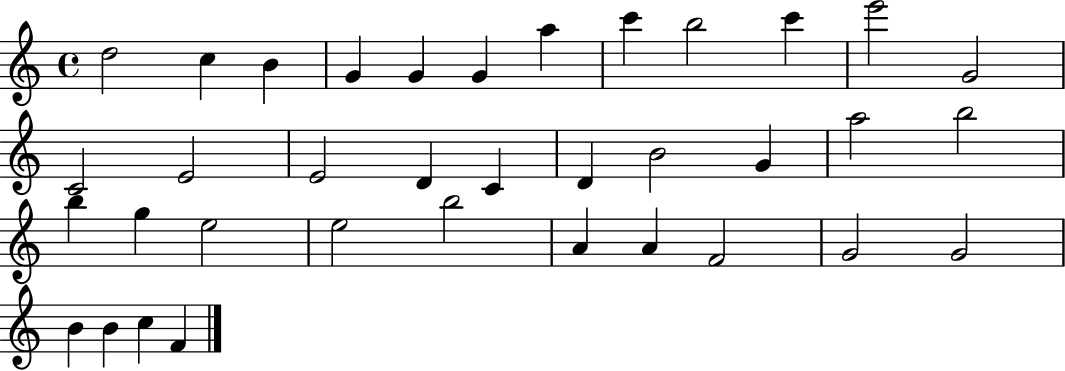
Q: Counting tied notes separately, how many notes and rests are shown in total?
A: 36